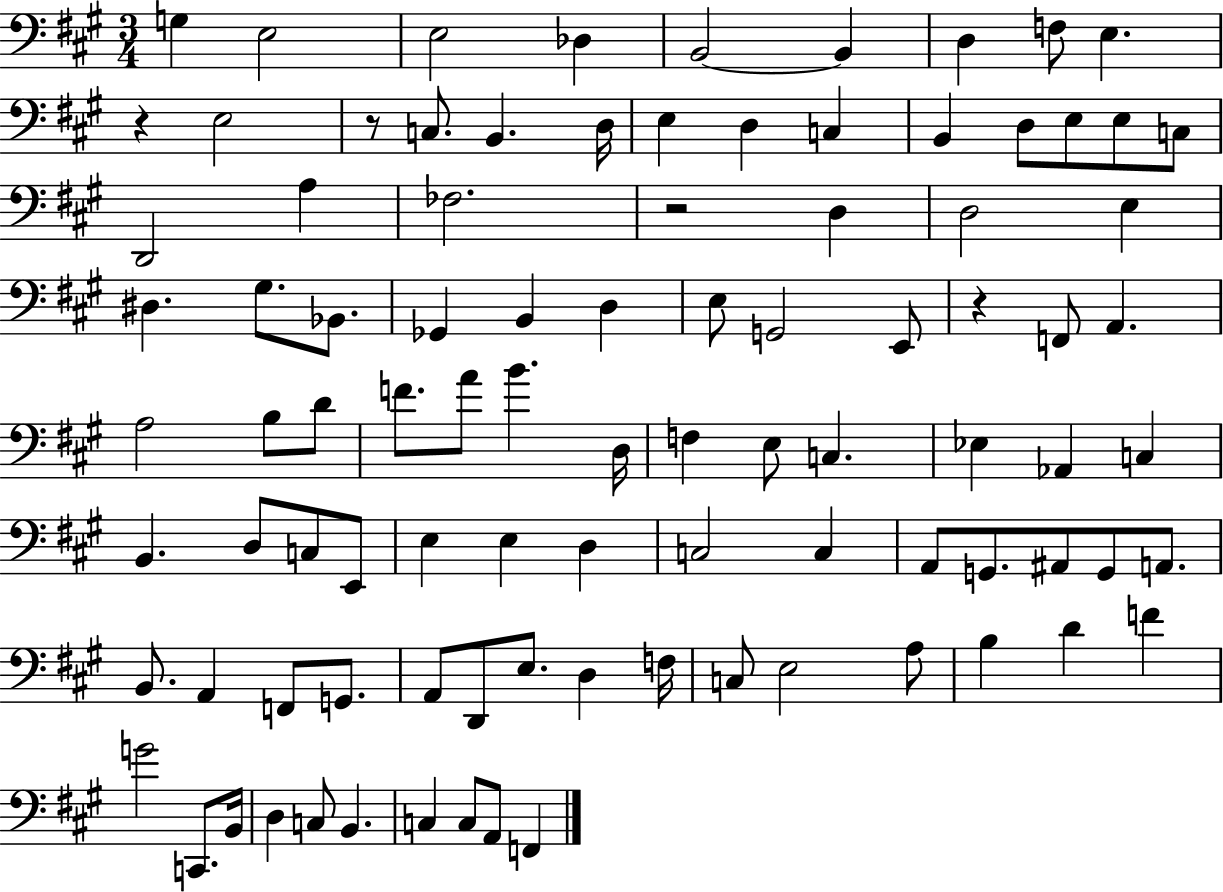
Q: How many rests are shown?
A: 4